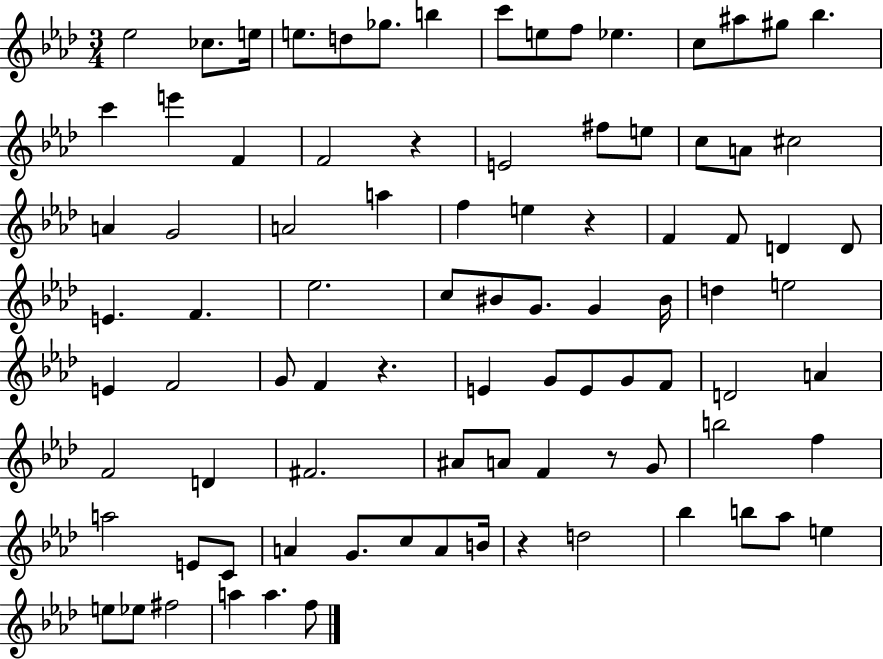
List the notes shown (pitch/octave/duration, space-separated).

Eb5/h Cb5/e. E5/s E5/e. D5/e Gb5/e. B5/q C6/e E5/e F5/e Eb5/q. C5/e A#5/e G#5/e Bb5/q. C6/q E6/q F4/q F4/h R/q E4/h F#5/e E5/e C5/e A4/e C#5/h A4/q G4/h A4/h A5/q F5/q E5/q R/q F4/q F4/e D4/q D4/e E4/q. F4/q. Eb5/h. C5/e B#4/e G4/e. G4/q B#4/s D5/q E5/h E4/q F4/h G4/e F4/q R/q. E4/q G4/e E4/e G4/e F4/e D4/h A4/q F4/h D4/q F#4/h. A#4/e A4/e F4/q R/e G4/e B5/h F5/q A5/h E4/e C4/e A4/q G4/e. C5/e A4/e B4/s R/q D5/h Bb5/q B5/e Ab5/e E5/q E5/e Eb5/e F#5/h A5/q A5/q. F5/e